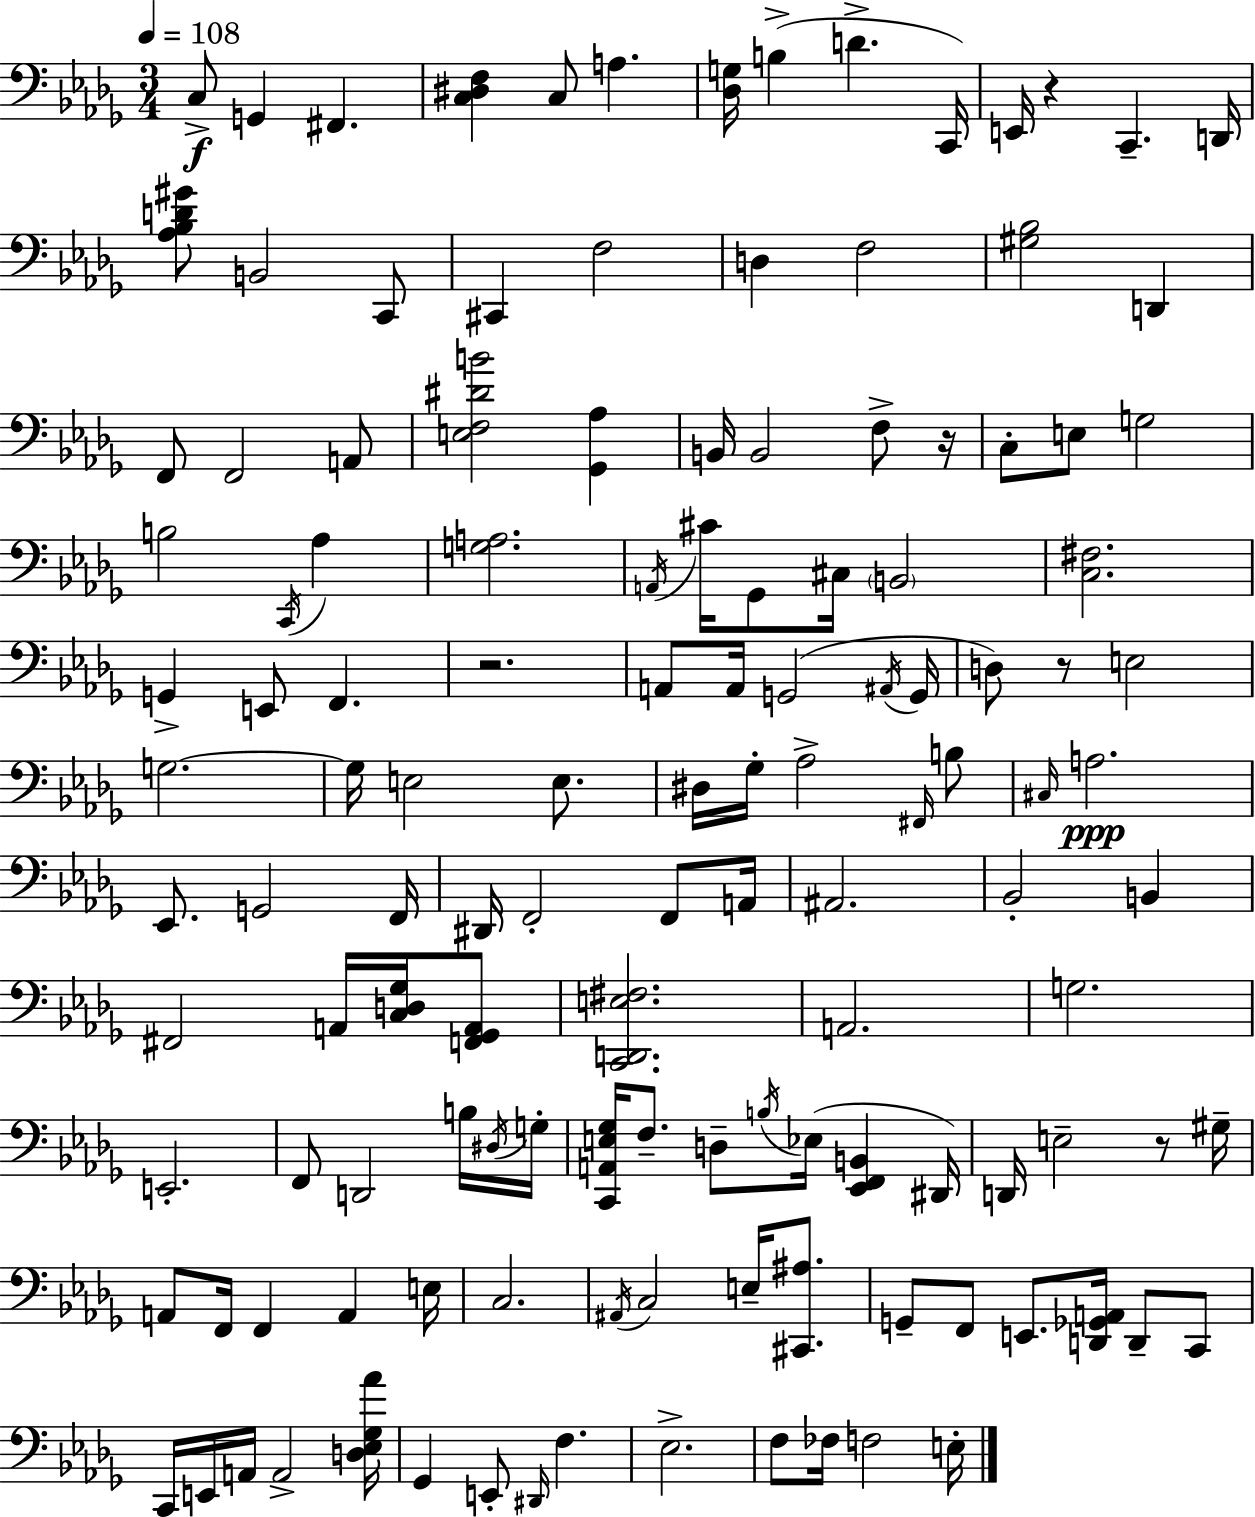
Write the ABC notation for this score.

X:1
T:
M:3/4
L:1/8
Q:1/4=108
K:Bbm clef=bass
!f!!accent!C, =G,,2 ^F,,3 | [C,^D,F,]2 C, =A,3 | [D,=G,]/2 (!accent!=B,2 !accent!=D3 C,,/2) | =E,,/2 z2 !tenuto!C,,3 =D,,/2 |
[A,B,=D^G] =B,,4 C,, | ^C,,2 F,4 | =D,2 F,4 | [^G,B,]4 =D,,2 |
F,, F,,4 =A,, | [=E,F,^D=B]4 [G,,A,]2 | =B,,/2 =B,,4 !accent!F, z/2 | .C, =E, =G,4 |
=B,4 {/C,,/2} A,2 | [=G,=A,]6 | {/=A,,/2} ^C/2 G,, ^C,/2 =B,,4 | [C,^F,]6 |
!accent!=G,,2 =E,, F,,3 | z6 | =A,, =A,,/2 (=G,,4 {/^A,,/2} =G,,/2 | =D,) z =E,4 |
=G,6- | =G,/2 =E,4 =E,3/2 | ^D,/2 .G,/2 !accent!A,4 {^F,,/2} =B, | {^C,/2} !ppp!=A,6 |
E,,3/2 =G,,4 F,,/2 | ^D,,/2 .F,,4 F,, =A,,/2 | ^A,,6 | .B,,4 =B,,2 |
^F,,4 =A,,/2 [C,=D,G,]/2 [=F,,G,,=A,,] | [C,,=D,,=E,^F,]6 | =A,,6 | =G,6 |
.=E,,6 | F,, =D,,4 =B,/2 {/^D,/2} .=G,/2 | [C,,=A,,=E,G,]/2 !tenuto!F,3/2 !tenuto!=D, {/=B,/2} (_E,/2 [_E,,F,,=B,,]2 ^D,,/2) | =D,,/2 !tenuto!=E,4 z !tenuto!^G,/2 |
=A,, F,,/2 F,,2 =A,,2 =E,/2 | C,6 | {/^A,,/2} C,4 !tenuto!=E,/2 [^C,,^A,]3/2 | !tenuto!=G,, F,, =E,,3/2 [=D,,_G,,=A,,]/2 !tenuto!=D,, C,, |
C,,/2 =E,,/2 =A,,/2 !accent!=A,,4 [=D,_E,G,_A]/2 | G,,2 .=E,, {^D,,/2} F,3 | !accent!E,6 | F, _F,/2 =F,4 .=E,/2 |]